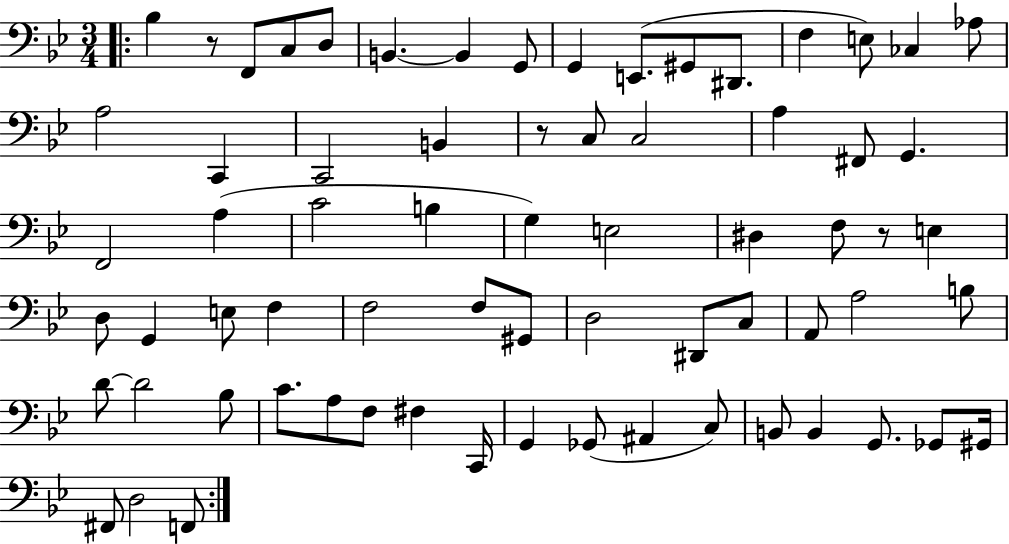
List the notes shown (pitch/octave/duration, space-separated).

Bb3/q R/e F2/e C3/e D3/e B2/q. B2/q G2/e G2/q E2/e. G#2/e D#2/e. F3/q E3/e Cb3/q Ab3/e A3/h C2/q C2/h B2/q R/e C3/e C3/h A3/q F#2/e G2/q. F2/h A3/q C4/h B3/q G3/q E3/h D#3/q F3/e R/e E3/q D3/e G2/q E3/e F3/q F3/h F3/e G#2/e D3/h D#2/e C3/e A2/e A3/h B3/e D4/e D4/h Bb3/e C4/e. A3/e F3/e F#3/q C2/s G2/q Gb2/e A#2/q C3/e B2/e B2/q G2/e. Gb2/e G#2/s F#2/e D3/h F2/e